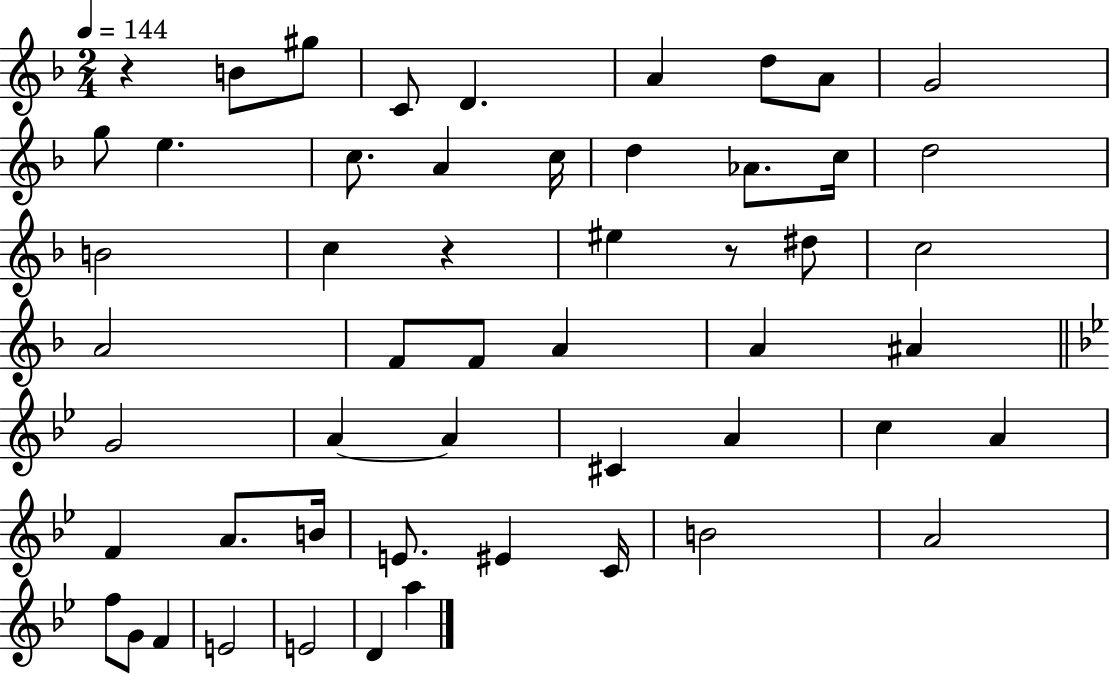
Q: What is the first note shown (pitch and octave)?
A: B4